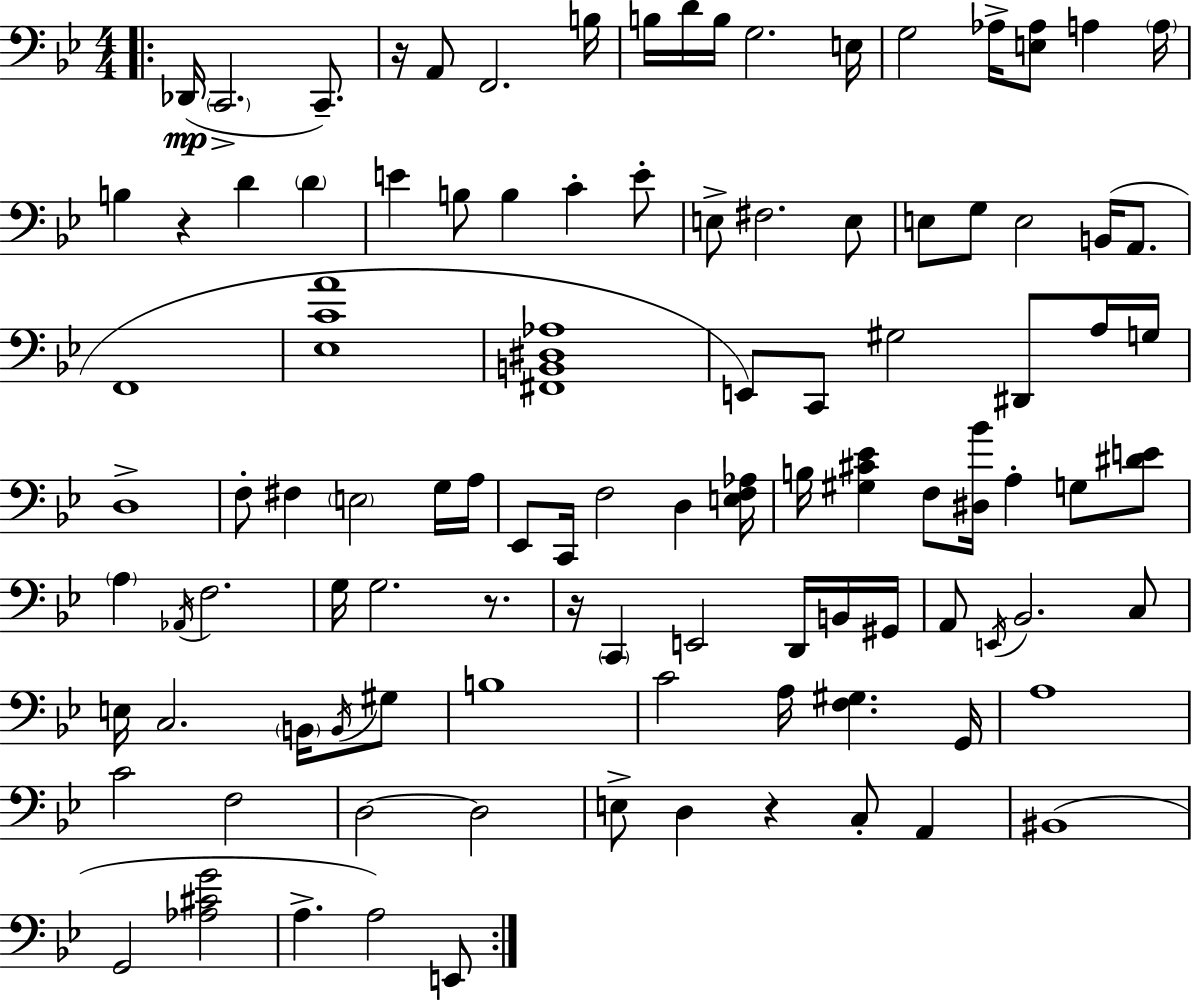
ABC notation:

X:1
T:
M:4/4
L:1/8
K:Bb clef=bass
|: (!mp!_D,,/2 !accent!C,,6 !tenuto!C,,3/2) | z/2 A,, F,,6 =B,/2 | =B,/2 D/2 =B,/2 G,6 =E,/2 | G,4 !accent!_A,/2 [=E,_A,] =A,2 =A,/2 |
=B,2 z2 D2 D2 | =E2 =B, =B,2 .C2 .=E | !accent!=E, ^F,6 =E, | =E, G, =E,4 (=B,,/2 A,,3/2 |
F,,8 | [E,CA]8 | [^F,,=B,,^D,_A,]8 | =E,,) C,, ^G,4 ^D,, A,/2 =G,/2 |
!accent!D,8 | .F, ^F,2 =E,4 G,/2 A,/2 | E,, C,,/2 F,4 D,2 [=E,F,_A,]/2 | =B,/2 [^G,^CE]2 F, [^D,_B]/2 .A,2 =G, [^D=E] |
A,2 {/_A,,/2} F,6 | G,/2 G,6 z3/2 | z/2 C,,2 =E,,4 D,,/2 =B,,/2 ^G,,/2 | A,, {/=E,,/2} B,,6 C, |
=E,/2 C,6 =B,,/2 {/=B,,/2} ^G, | =B,8 | C4 A,/2 [F,^G,]3 =G,,/2 | A,8 |
C4 F,4 | D,4- D,4 | !accent!=E, D,2 z2 .C, A,,2 | (^B,,8 |
G,,4 [_A,^CG]4 | !accent!A,3 A,4) =E,, :|